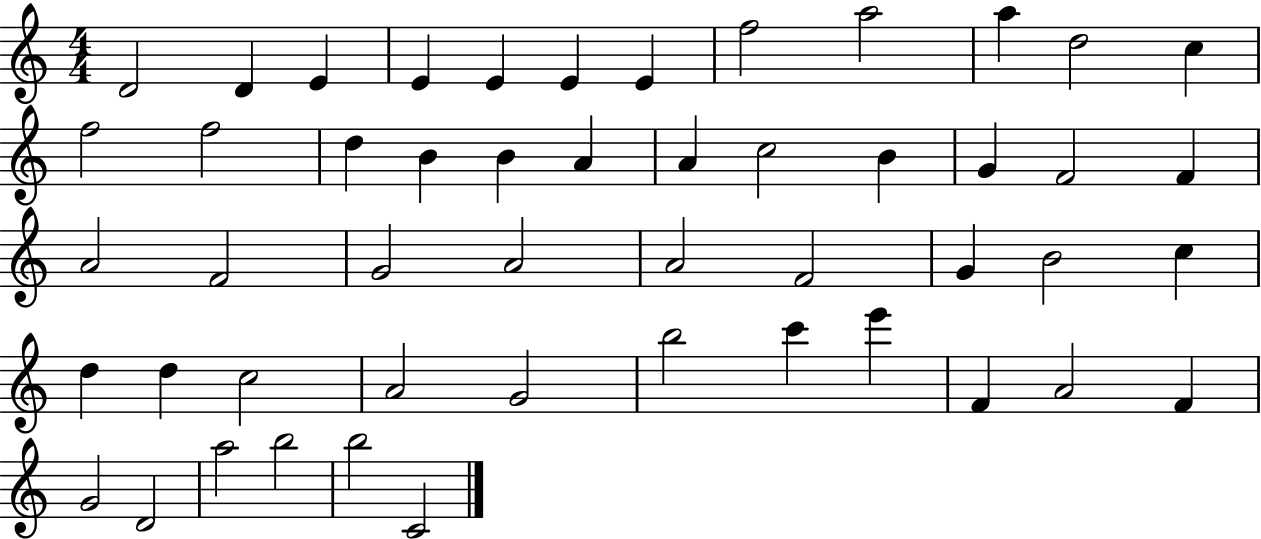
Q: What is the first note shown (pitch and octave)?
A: D4